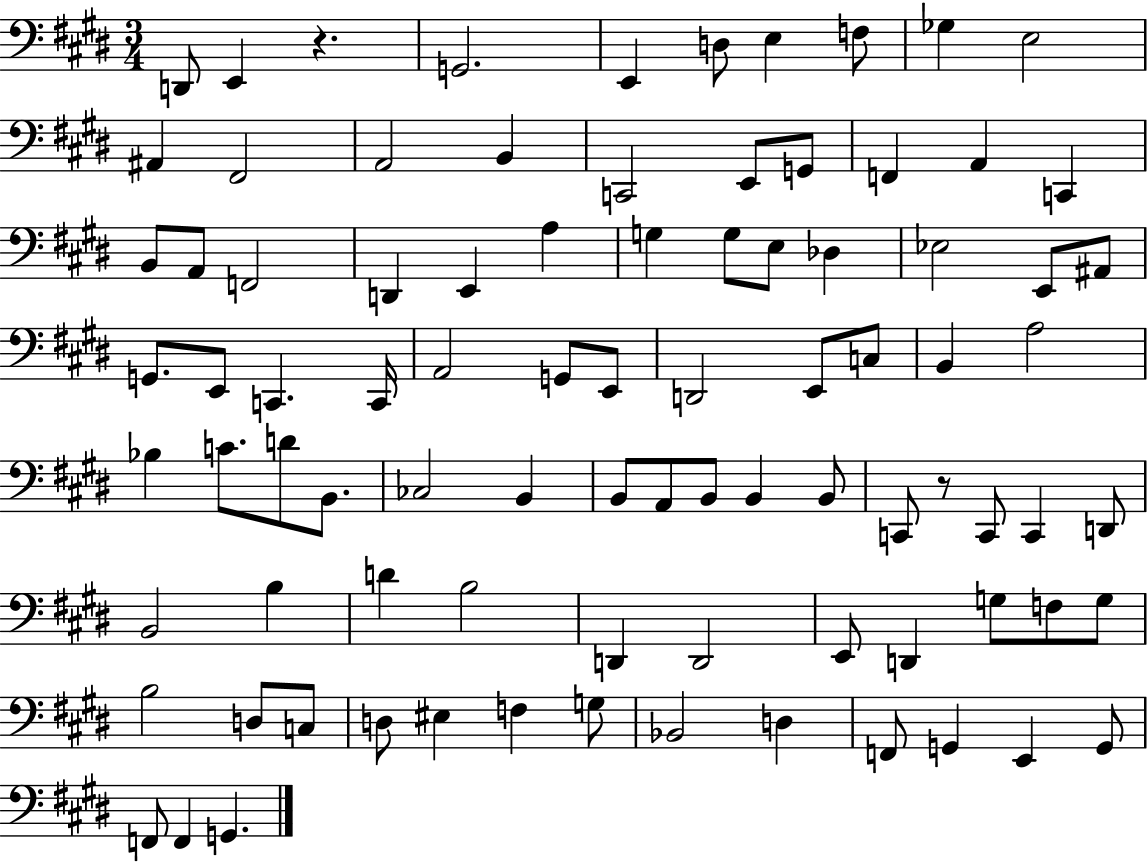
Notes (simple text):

D2/e E2/q R/q. G2/h. E2/q D3/e E3/q F3/e Gb3/q E3/h A#2/q F#2/h A2/h B2/q C2/h E2/e G2/e F2/q A2/q C2/q B2/e A2/e F2/h D2/q E2/q A3/q G3/q G3/e E3/e Db3/q Eb3/h E2/e A#2/e G2/e. E2/e C2/q. C2/s A2/h G2/e E2/e D2/h E2/e C3/e B2/q A3/h Bb3/q C4/e. D4/e B2/e. Cb3/h B2/q B2/e A2/e B2/e B2/q B2/e C2/e R/e C2/e C2/q D2/e B2/h B3/q D4/q B3/h D2/q D2/h E2/e D2/q G3/e F3/e G3/e B3/h D3/e C3/e D3/e E#3/q F3/q G3/e Bb2/h D3/q F2/e G2/q E2/q G2/e F2/e F2/q G2/q.